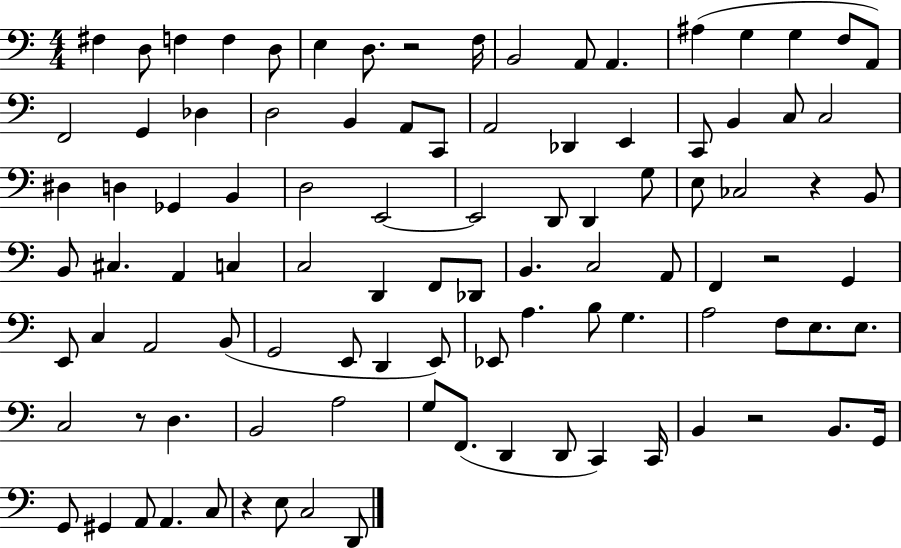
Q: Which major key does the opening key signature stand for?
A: C major